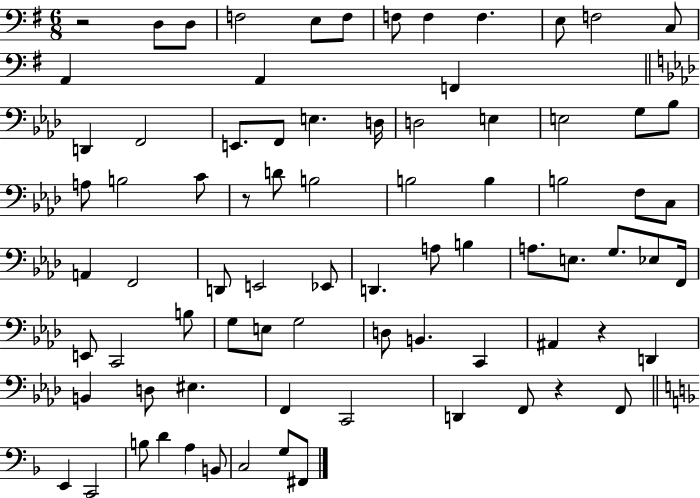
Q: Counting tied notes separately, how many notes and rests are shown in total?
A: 80